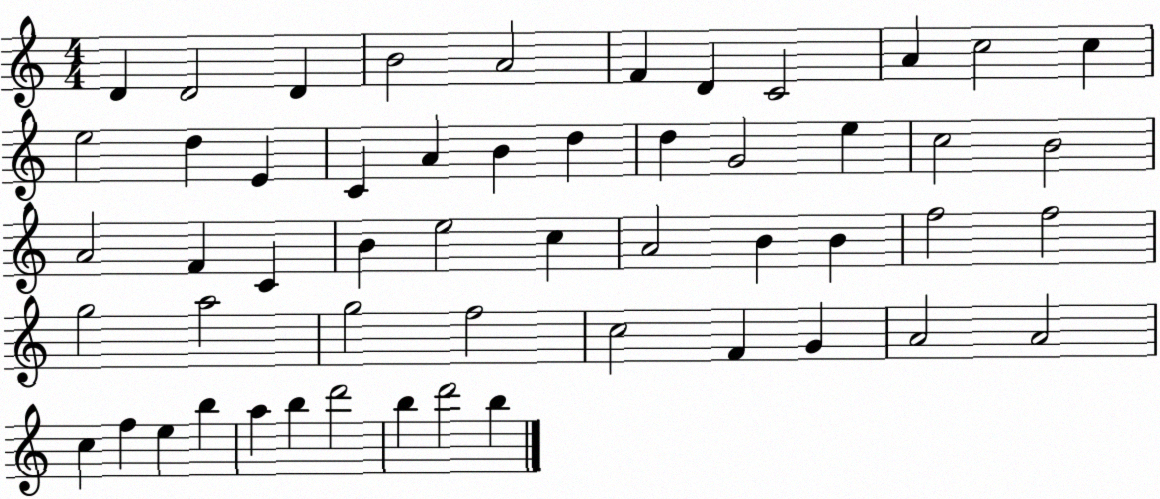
X:1
T:
M:4/4
L:1/8
K:C
D2 D4 D2 | B4 A4 | F2 D2 C4 | A2 c4 c2 |
e4 d2 E2 | C2 A2 B2 d2 | d2 G4 e2 | c4 B4 |
A4 F2 C2 | B2 e4 c2 | A4 B2 B2 | f4 f4 |
g4 a4 | g4 f4 | c4 F2 G2 | A4 A4 |
c2 f2 e2 b2 | a2 b2 d'4 | b2 d'4 b2 |]